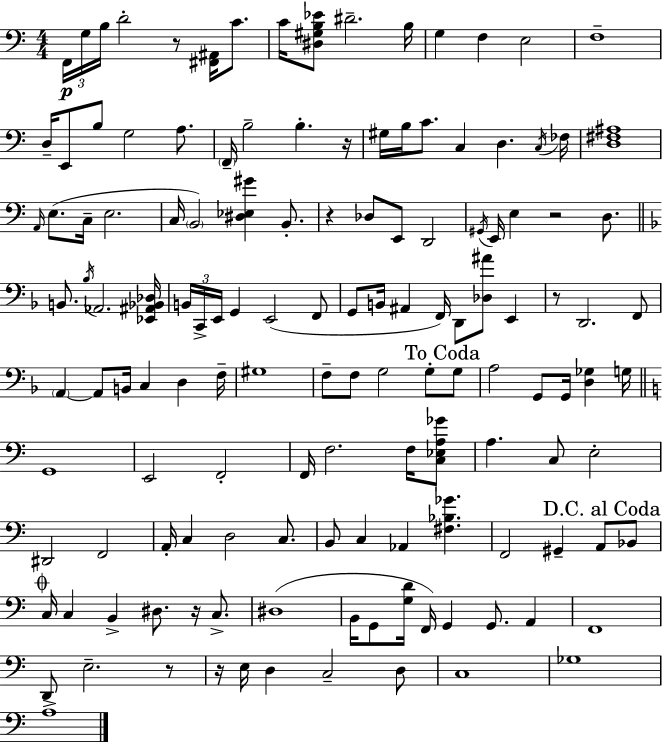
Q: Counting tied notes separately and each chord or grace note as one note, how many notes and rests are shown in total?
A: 136